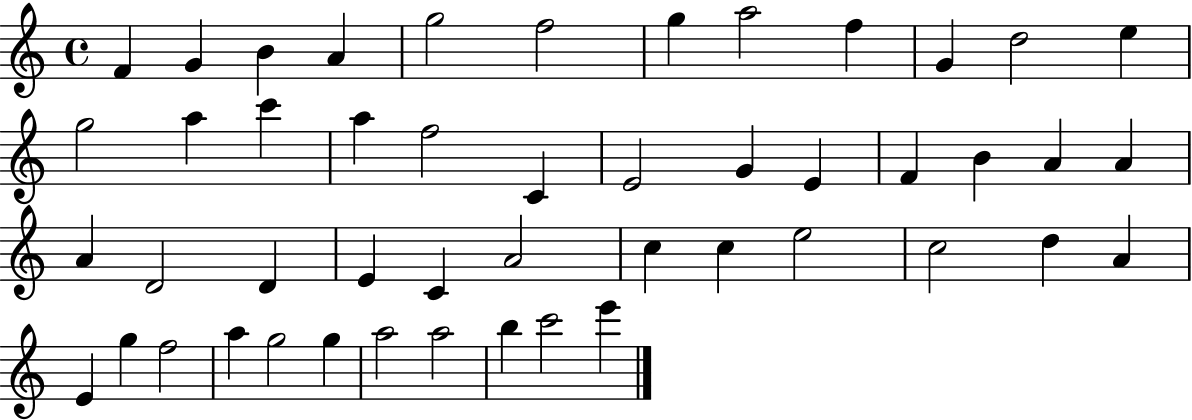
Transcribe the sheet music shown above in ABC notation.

X:1
T:
M:C
L:1/8
K:C
F2 G2 B2 A2 | g4 f4 | g2 a4 f2 | G2 d4 e2 |
g4 a2 c'2 | a2 f4 C2 | E4 G2 E2 | F2 B2 A2 A2 |
A2 D4 D2 | E2 C2 A4 | c2 c2 e4 | c4 d2 A2 |
E2 g2 f4 | a2 g4 g2 | a4 a4 | b2 c'4 e'2 |]